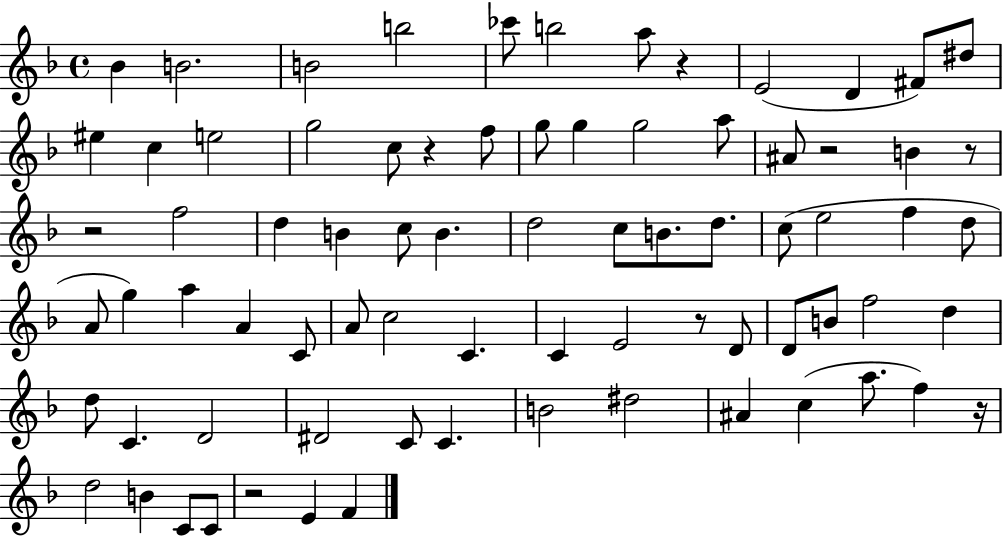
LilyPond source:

{
  \clef treble
  \time 4/4
  \defaultTimeSignature
  \key f \major
  bes'4 b'2. | b'2 b''2 | ces'''8 b''2 a''8 r4 | e'2( d'4 fis'8) dis''8 | \break eis''4 c''4 e''2 | g''2 c''8 r4 f''8 | g''8 g''4 g''2 a''8 | ais'8 r2 b'4 r8 | \break r2 f''2 | d''4 b'4 c''8 b'4. | d''2 c''8 b'8. d''8. | c''8( e''2 f''4 d''8 | \break a'8 g''4) a''4 a'4 c'8 | a'8 c''2 c'4. | c'4 e'2 r8 d'8 | d'8 b'8 f''2 d''4 | \break d''8 c'4. d'2 | dis'2 c'8 c'4. | b'2 dis''2 | ais'4 c''4( a''8. f''4) r16 | \break d''2 b'4 c'8 c'8 | r2 e'4 f'4 | \bar "|."
}